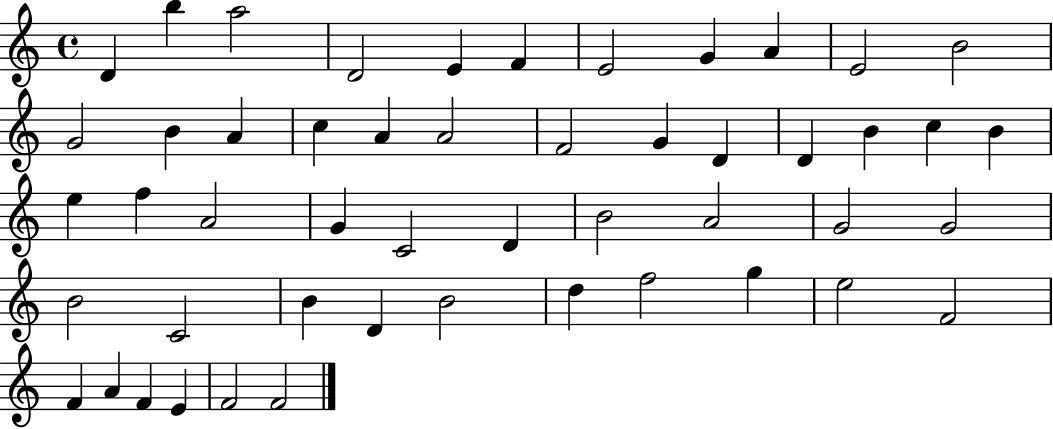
{
  \clef treble
  \time 4/4
  \defaultTimeSignature
  \key c \major
  d'4 b''4 a''2 | d'2 e'4 f'4 | e'2 g'4 a'4 | e'2 b'2 | \break g'2 b'4 a'4 | c''4 a'4 a'2 | f'2 g'4 d'4 | d'4 b'4 c''4 b'4 | \break e''4 f''4 a'2 | g'4 c'2 d'4 | b'2 a'2 | g'2 g'2 | \break b'2 c'2 | b'4 d'4 b'2 | d''4 f''2 g''4 | e''2 f'2 | \break f'4 a'4 f'4 e'4 | f'2 f'2 | \bar "|."
}